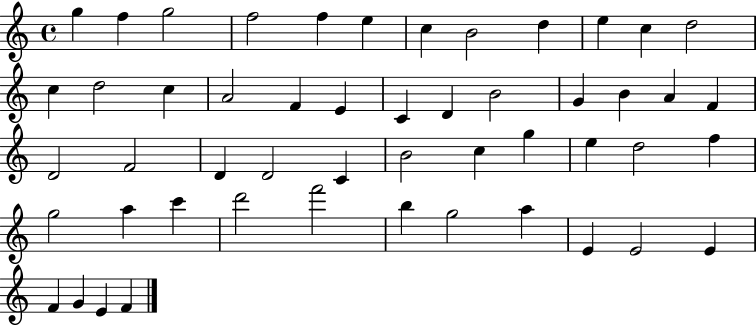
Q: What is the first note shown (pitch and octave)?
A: G5